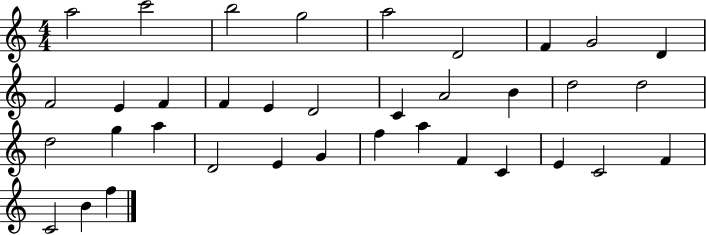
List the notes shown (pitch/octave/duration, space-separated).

A5/h C6/h B5/h G5/h A5/h D4/h F4/q G4/h D4/q F4/h E4/q F4/q F4/q E4/q D4/h C4/q A4/h B4/q D5/h D5/h D5/h G5/q A5/q D4/h E4/q G4/q F5/q A5/q F4/q C4/q E4/q C4/h F4/q C4/h B4/q F5/q